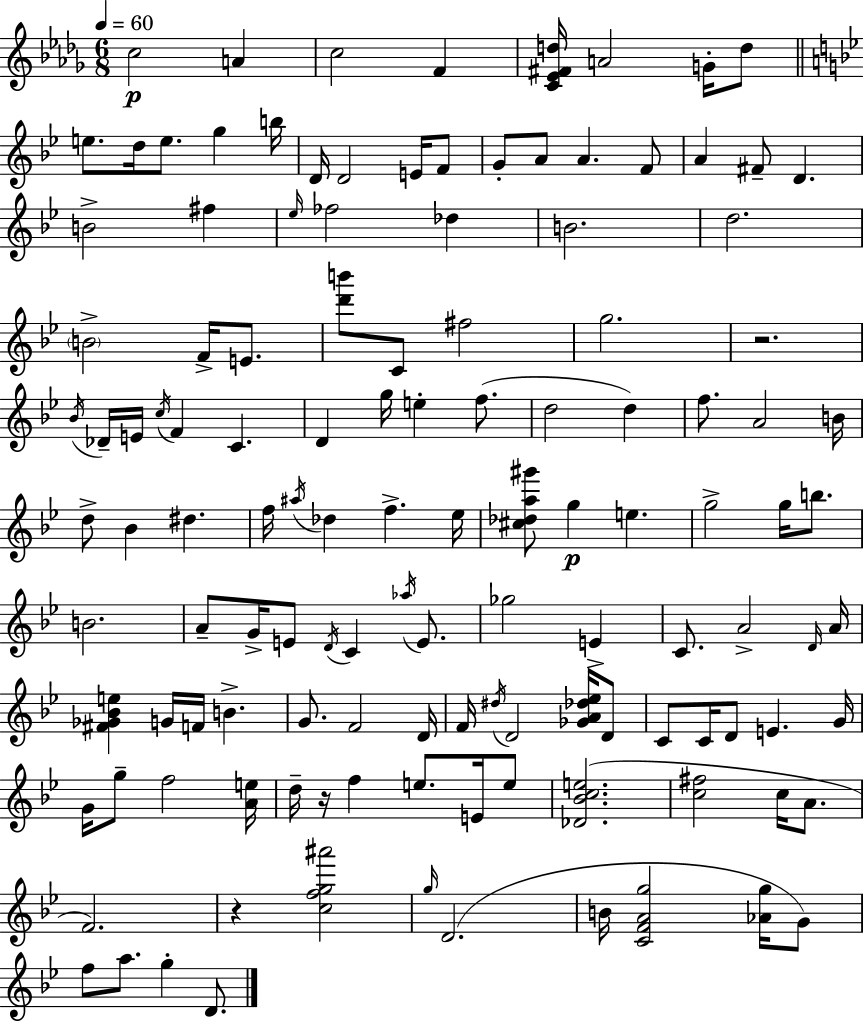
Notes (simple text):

C5/h A4/q C5/h F4/q [C4,Eb4,F#4,D5]/s A4/h G4/s D5/e E5/e. D5/s E5/e. G5/q B5/s D4/s D4/h E4/s F4/e G4/e A4/e A4/q. F4/e A4/q F#4/e D4/q. B4/h F#5/q {Eb5/s} Fb5/h Db5/q B4/h. D5/h. B4/h F4/s E4/e. [D6,B6]/e C4/e F#5/h G5/h. R/h. {Bb4/s} Db4/s E4/s {C5/s} F4/q C4/q. D4/q G5/s E5/q F5/e. D5/h D5/q F5/e. A4/h B4/s D5/e Bb4/q D#5/q. F5/s {A#5/s} Db5/q F5/q. Eb5/s [C#5,Db5,A5,G#6]/e G5/q E5/q. G5/h G5/s B5/e. B4/h. A4/e G4/s E4/e {D4/s} C4/q {Ab5/s} E4/e. Gb5/h E4/q C4/e. A4/h {D4/s} A4/s [F#4,Gb4,Bb4,E5]/q G4/s F4/s B4/q. G4/e. F4/h D4/s F4/s {D#5/s} D4/h [Gb4,A4,Db5,Eb5]/s D4/e C4/e C4/s D4/e E4/q. G4/s G4/s G5/e F5/h [A4,E5]/s D5/s R/s F5/q E5/e. E4/s E5/e [Db4,Bb4,C5,E5]/h. [C5,F#5]/h C5/s A4/e. F4/h. R/q [C5,F5,G5,A#6]/h {G5/s} D4/h. B4/s [C4,F4,A4,G5]/h [Ab4,G5]/s G4/e F5/e A5/e. G5/q D4/e.